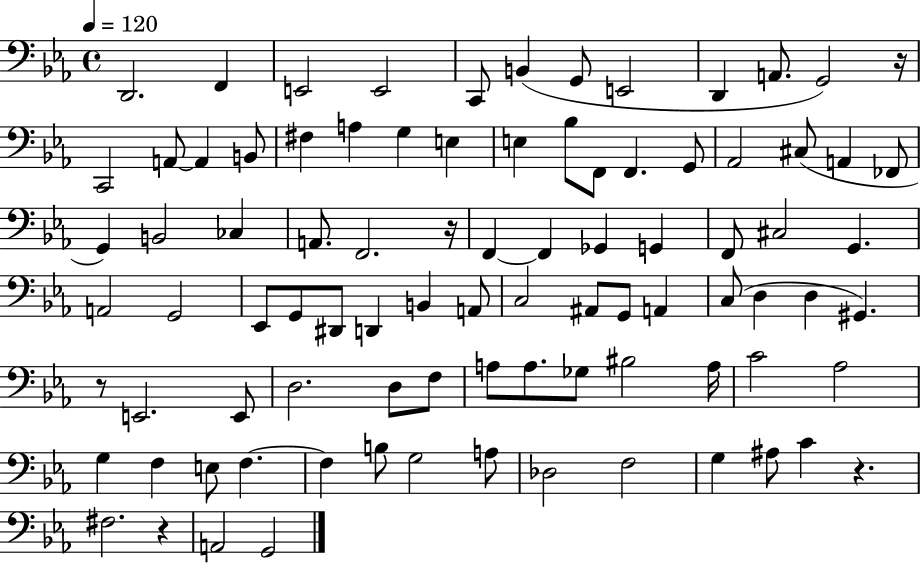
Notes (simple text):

D2/h. F2/q E2/h E2/h C2/e B2/q G2/e E2/h D2/q A2/e. G2/h R/s C2/h A2/e A2/q B2/e F#3/q A3/q G3/q E3/q E3/q Bb3/e F2/e F2/q. G2/e Ab2/h C#3/e A2/q Fb2/e G2/q B2/h Cb3/q A2/e. F2/h. R/s F2/q F2/q Gb2/q G2/q F2/e C#3/h G2/q. A2/h G2/h Eb2/e G2/e D#2/e D2/q B2/q A2/e C3/h A#2/e G2/e A2/q C3/e D3/q D3/q G#2/q. R/e E2/h. E2/e D3/h. D3/e F3/e A3/e A3/e. Gb3/e B#3/h A3/s C4/h Ab3/h G3/q F3/q E3/e F3/q. F3/q B3/e G3/h A3/e Db3/h F3/h G3/q A#3/e C4/q R/q. F#3/h. R/q A2/h G2/h